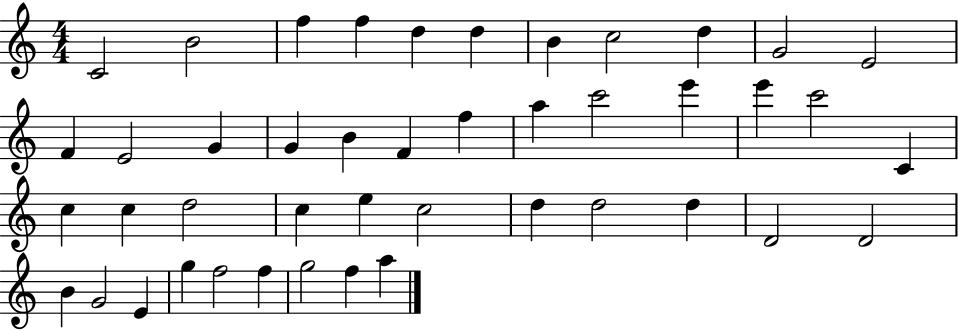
{
  \clef treble
  \numericTimeSignature
  \time 4/4
  \key c \major
  c'2 b'2 | f''4 f''4 d''4 d''4 | b'4 c''2 d''4 | g'2 e'2 | \break f'4 e'2 g'4 | g'4 b'4 f'4 f''4 | a''4 c'''2 e'''4 | e'''4 c'''2 c'4 | \break c''4 c''4 d''2 | c''4 e''4 c''2 | d''4 d''2 d''4 | d'2 d'2 | \break b'4 g'2 e'4 | g''4 f''2 f''4 | g''2 f''4 a''4 | \bar "|."
}